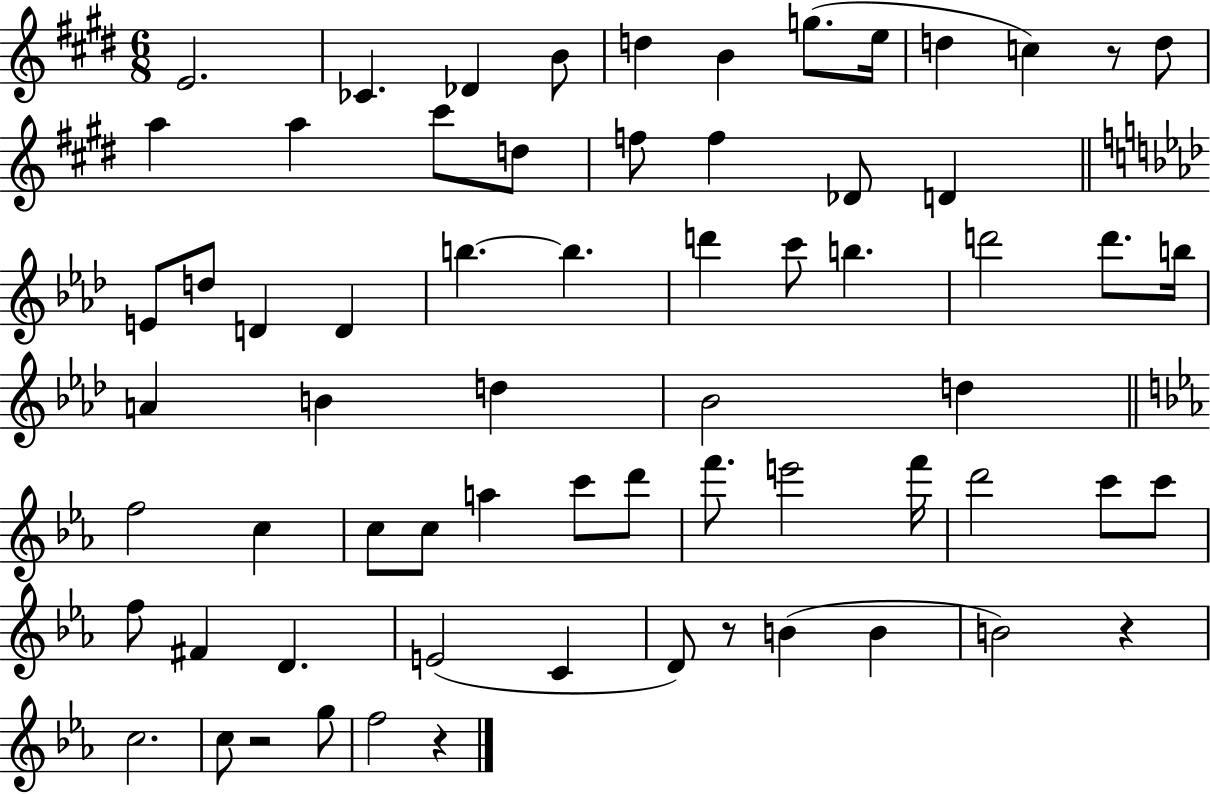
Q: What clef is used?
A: treble